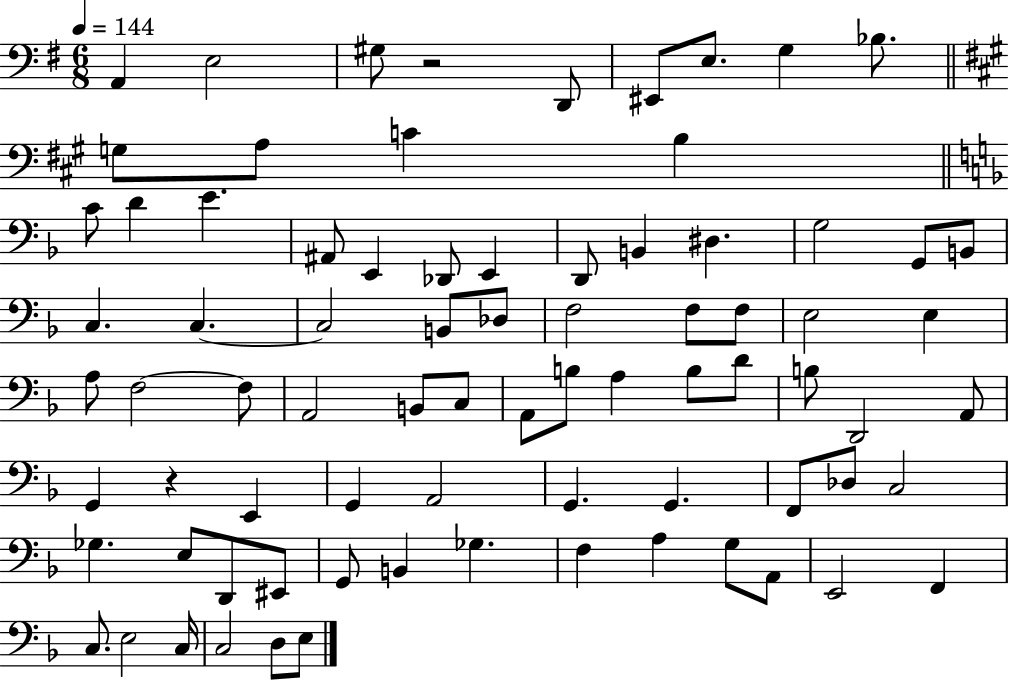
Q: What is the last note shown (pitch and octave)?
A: E3